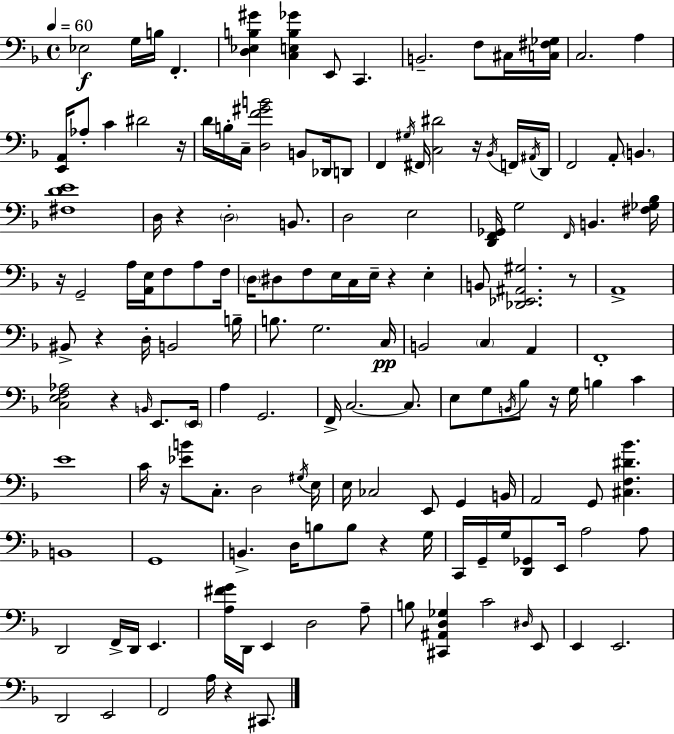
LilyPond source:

{
  \clef bass
  \time 4/4
  \defaultTimeSignature
  \key f \major
  \tempo 4 = 60
  ees2\f g16 b16 f,4.-. | <d ees b gis'>4 <c e b ges'>4 e,8 c,4. | b,2.-- f8 cis16 <c fis ges>16 | c2. a4 | \break <e, a,>16 aes8-. c'4 dis'2 r16 | d'16 b16-. c16-- <d f' gis' b'>2 b,8 des,16 d,8 | f,4 \acciaccatura { gis16 } fis,16 <c dis'>2 r16 \acciaccatura { bes,16 } f,16 \acciaccatura { ais,16 } d,16 | f,2 a,8-. \parenthesize b,4. | \break <fis d' e'>1 | d16 r4 \parenthesize d2-. b,8. | d2 e2 | <d, f, ges,>16 g2 \grace { f,16 } b,4. <fis ges bes>16 | \break r16 g,2-- a16 <a, e>16 f8 a8 f16 | \parenthesize d16 dis8 f8 e16 c16 e16-- r4 e4-. | b,8 <des, ees, ais, gis>2. r8 | a,1-> | \break bis,8-> r4 d16-. b,2 b16-- | b8. g2. c16\pp | b,2 \parenthesize c4 a,4 | f,1-. | \break <c e f aes>2 r4 \grace { b,16 } e,8. \parenthesize e,16 | a4 g,2. | f,16-> c2.~ c8. | e8 g8 \acciaccatura { b,16 } bes8 r16 g16 b4 c'4 | \break e'1 | c'16 r16 <ees' b'>8 c8.-. d2 \acciaccatura { gis16 } e16 | e16 ces2 e,8 g,4 b,16 | a,2 g,8 <cis f dis' bes'>4. | \break b,1 | g,1 | b,4.-> d16 b8 b8 r4 g16 | c,16 g,16-- g16 <d, ges,>8 e,16 a2 a8 | \break d,2 f,16-> d,16 e,4. | <a fis' g'>16 d,16 e,4 d2 a8-- | b8 <cis, ais, d ges>4 c'2 \grace { dis16 } e,8 | e,4 e,2. | \break d,2 e,2 | f,2 a16 r4 cis,8. | \bar "|."
}